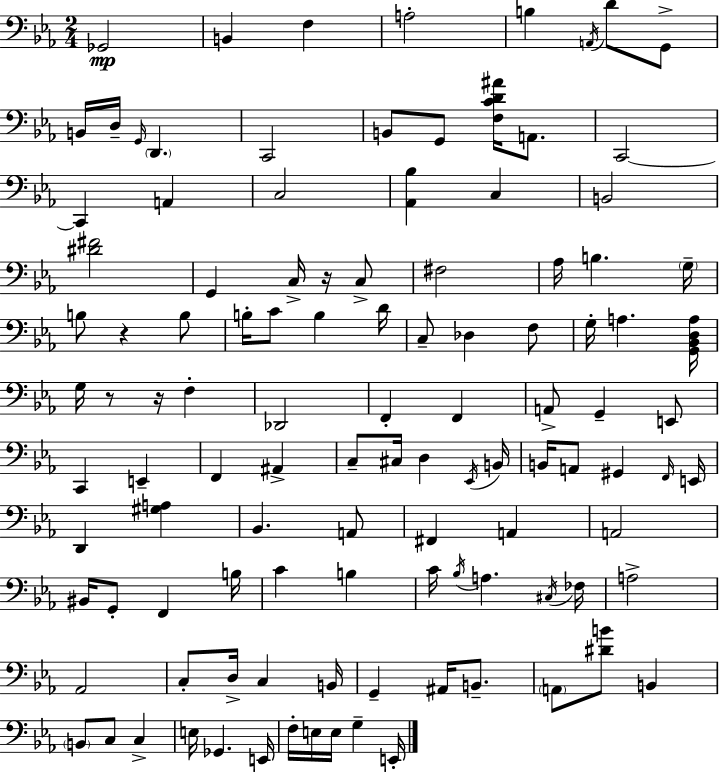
Gb2/h B2/q F3/q A3/h B3/q {A2/s} D4/e G2/e B2/s D3/s {G2/s} D2/q. C2/h B2/e G2/e [F3,C4,D4,A#4]/s A2/e. C2/h C2/q A2/q C3/h [Ab2,Bb3]/q C3/q B2/h [D#4,F#4]/h G2/q C3/s R/s C3/e F#3/h Ab3/s B3/q. G3/s B3/e R/q B3/e B3/s C4/e B3/q D4/s C3/e Db3/q F3/e G3/s A3/q. [G2,Bb2,D3,A3]/s G3/s R/e R/s F3/q Db2/h F2/q F2/q A2/e G2/q E2/e C2/q E2/q F2/q A#2/q C3/e C#3/s D3/q {Eb2/s} B2/s B2/s A2/e G#2/q {F2/s} E2/s D2/q [G#3,A3]/q Bb2/q. A2/e F#2/q A2/q A2/h B#2/s G2/e F2/q B3/s C4/q B3/q C4/s {Bb3/s} A3/q. {C#3/s} Fb3/s A3/h Ab2/h C3/e D3/s C3/q B2/s G2/q A#2/s B2/e. A2/e [D#4,B4]/e B2/q B2/e C3/e C3/q E3/s Gb2/q. E2/s F3/s E3/s E3/s G3/q E2/s